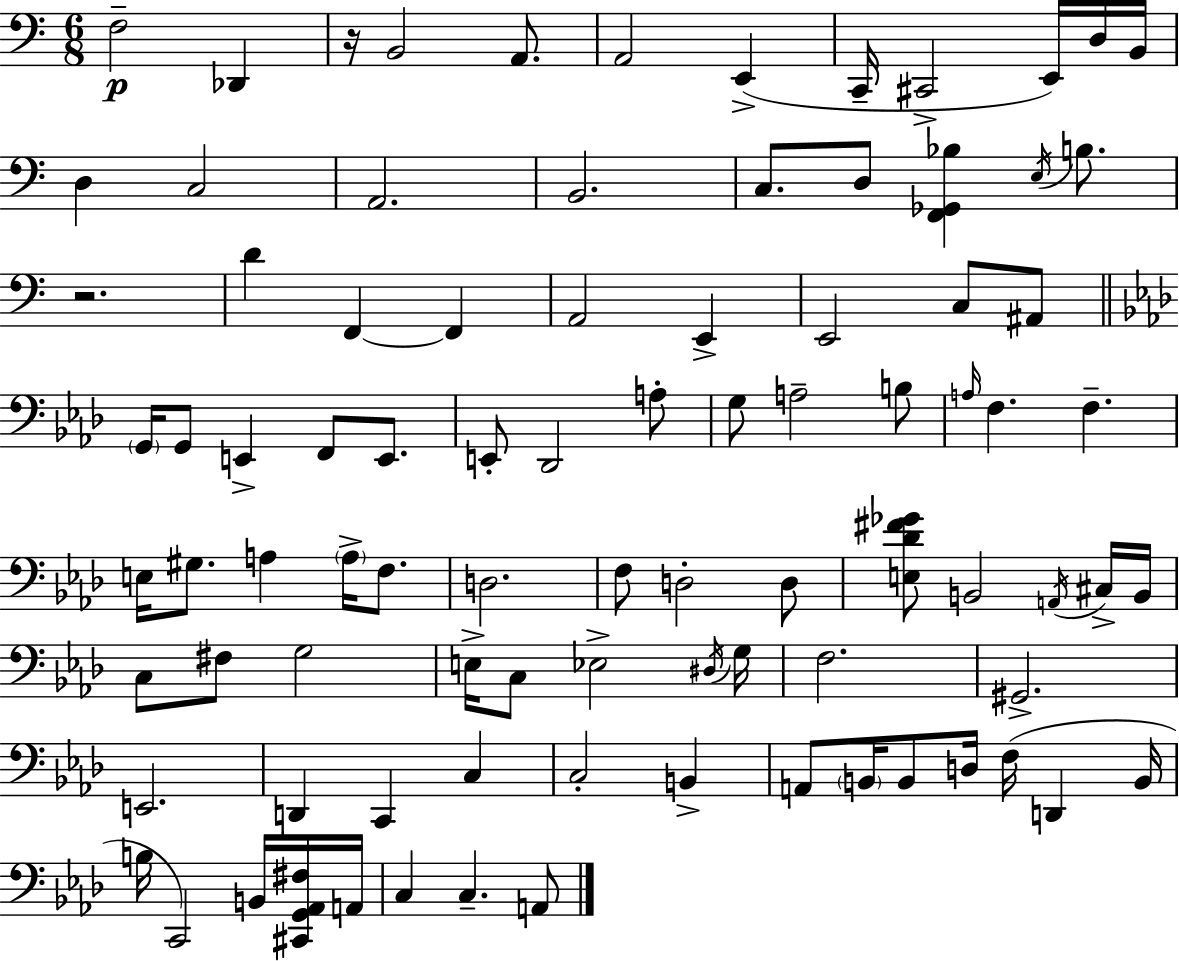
{
  \clef bass
  \numericTimeSignature
  \time 6/8
  \key a \minor
  f2--\p des,4 | r16 b,2 a,8. | a,2 e,4->( | c,16-- cis,2-> e,16) d16 b,16 | \break d4 c2 | a,2. | b,2. | c8. d8 <f, ges, bes>4 \acciaccatura { e16 } b8. | \break r2. | d'4 f,4~ f,4 | a,2 e,4-> | e,2 c8 ais,8 | \break \bar "||" \break \key aes \major \parenthesize g,16 g,8 e,4-> f,8 e,8. | e,8-. des,2 a8-. | g8 a2-- b8 | \grace { a16 } f4. f4.-- | \break e16 gis8. a4 \parenthesize a16-> f8. | d2. | f8 d2-. d8 | <e des' fis' ges'>8 b,2 \acciaccatura { a,16 } cis16-> b,16 | \break c8 fis8 g2 | e16-> c8 ees2-> \acciaccatura { dis16 } g16 | f2. | gis,2.-> | \break e,2. | d,4 c,4 c4 | c2-. b,4-> | a,8 \parenthesize b,16 b,8 d16 f16( d,4 b,16 | \break b16 c,2) b,16 <cis, g, aes, fis>16 a,16 | c4 c4.-- a,8 | \bar "|."
}